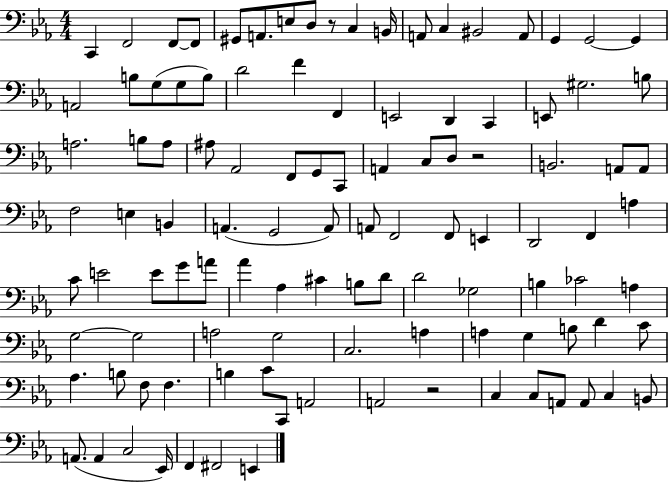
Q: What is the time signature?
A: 4/4